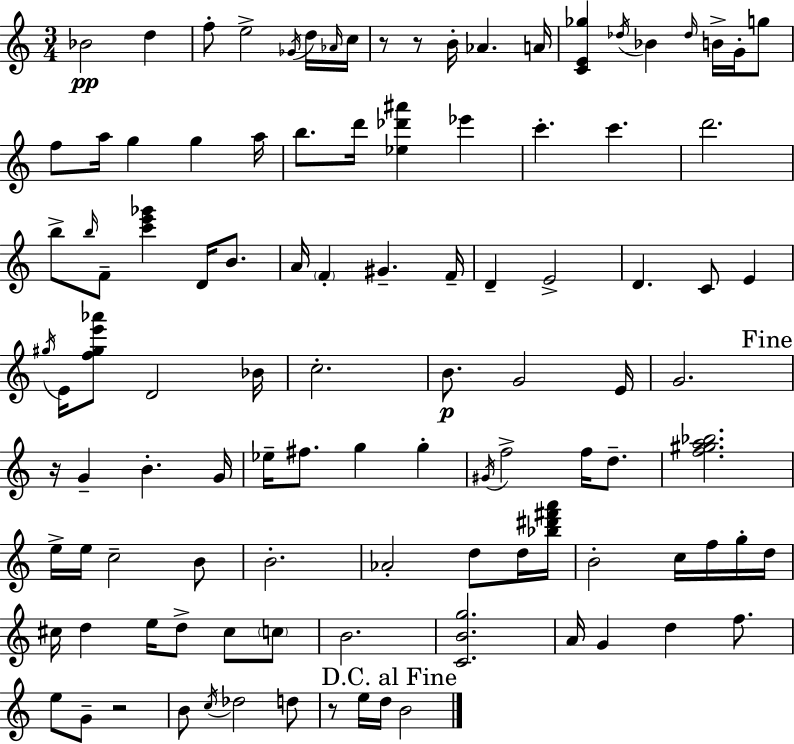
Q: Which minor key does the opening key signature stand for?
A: A minor